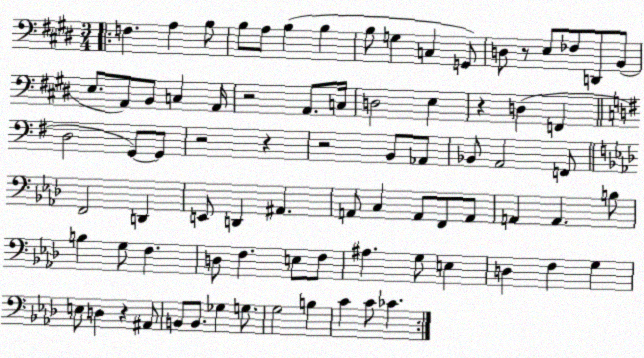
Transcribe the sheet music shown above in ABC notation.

X:1
T:
M:3/4
L:1/8
K:E clef=bass
|: =F,3 A,2 B, | B, A, (B,2 B,2 | B, =G,2 =C,2 =G,,) | =D, z E, _F, =D,, (B,, |
E,3/2 A,,) B,, =C,2 A,,/2 | z4 A,,3/2 =C,/2 | =D,4 E,2 | z2 (=D,2 =F,,2 ||
K:G clef=bass
D,4 G,,-) G,, | z4 z2 | z4 B,, _A,, | _B,, A,,4 =F,, ||
K:Ab clef=bass
F,,4 =D,,2 | =E,, =D,,2 ^A,,3 | =A,, C,2 =A,, F,, =A,, | =A,,2 =A,,3 =B, |
=B,2 G, F,3 | =D, F,3 =E, F, | ^A,3 G, =E,2 | =D,2 F,2 G,2 |
=E, =D,2 z2 ^A,, | =B,, =B,,3/2 _G,2 =G,3/2 | G,4 =B,2 | C2 C _C3 :|